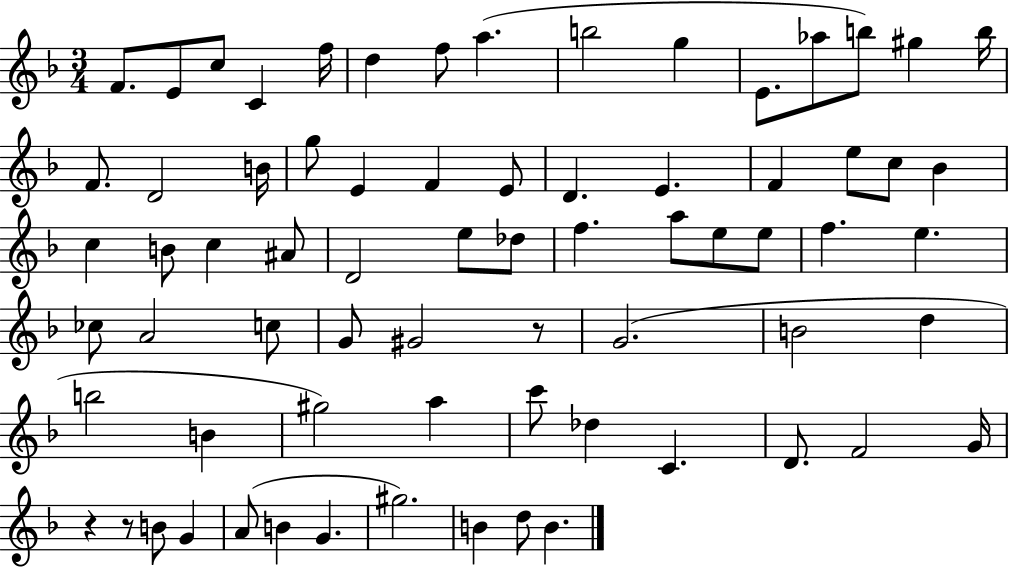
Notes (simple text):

F4/e. E4/e C5/e C4/q F5/s D5/q F5/e A5/q. B5/h G5/q E4/e. Ab5/e B5/e G#5/q B5/s F4/e. D4/h B4/s G5/e E4/q F4/q E4/e D4/q. E4/q. F4/q E5/e C5/e Bb4/q C5/q B4/e C5/q A#4/e D4/h E5/e Db5/e F5/q. A5/e E5/e E5/e F5/q. E5/q. Cb5/e A4/h C5/e G4/e G#4/h R/e G4/h. B4/h D5/q B5/h B4/q G#5/h A5/q C6/e Db5/q C4/q. D4/e. F4/h G4/s R/q R/e B4/e G4/q A4/e B4/q G4/q. G#5/h. B4/q D5/e B4/q.